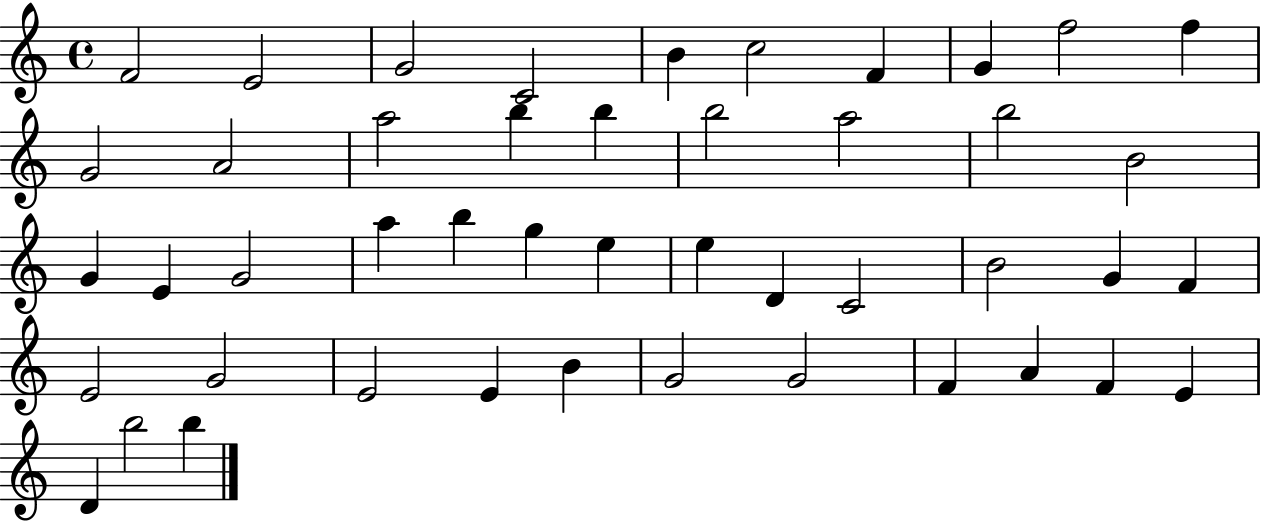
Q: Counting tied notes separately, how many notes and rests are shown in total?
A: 46